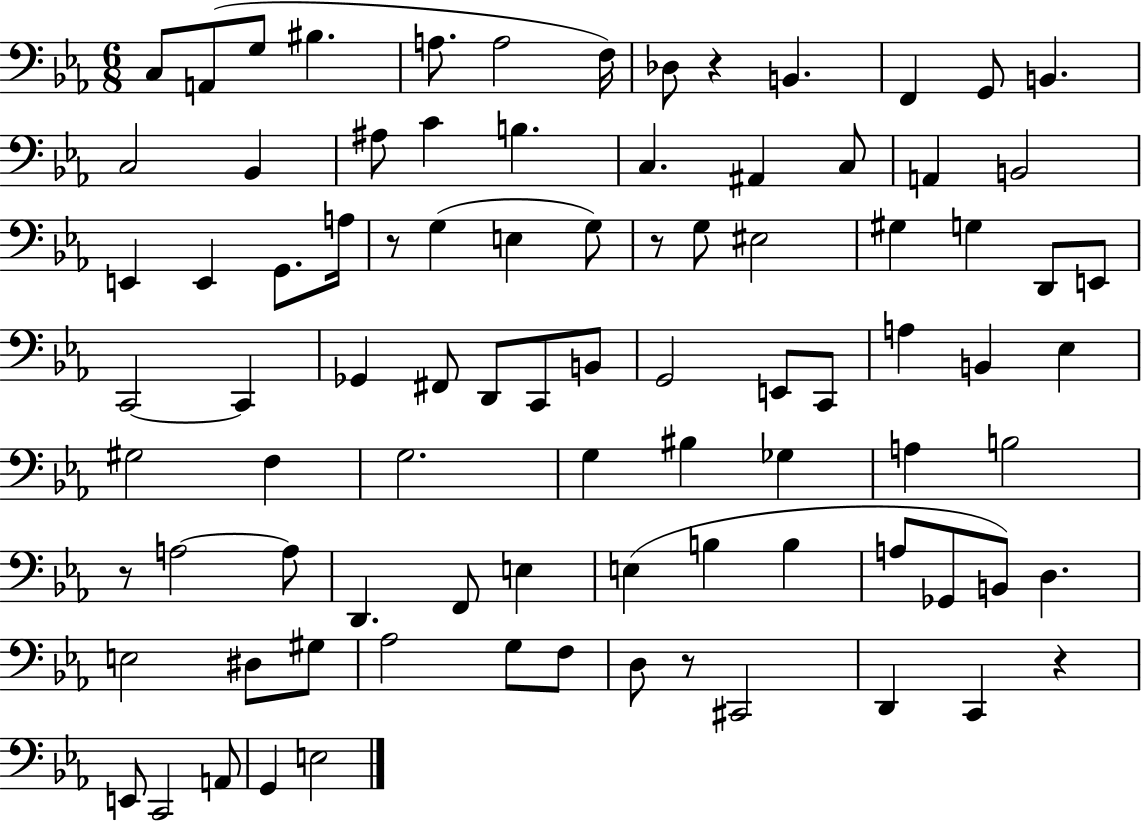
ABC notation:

X:1
T:
M:6/8
L:1/8
K:Eb clef=bass
C, (=A,, G, ^B,3 | =A,3/2 =A,4 F,/2) | _D, z2 =B,,3 | F,,2 G,, =B,,3 |
C,4 B,,2 | ^A, C2 =B,3 | C,3 ^A,,2 C, | =A,,2 =B,,4 |
=E,,2 =E,,2 G,,3/2 =A,/2 | z (G,2 =E,2 G,) | z G, ^E,4 | ^G,2 =G,2 D,, =E,, |
C,,4- C,,2 | _G,,2 ^F,, D,, C,, =B,, | G,,4 =E,, C,, | =A,2 =B,,2 E,2 |
^G,4 F,2 | G,6 | G,2 ^B,2 _G,2 | =A,2 =B,4 |
z =A,4- =A, | D,,3 F,, =E,2 | (=E,2 =B,2 =B,2 | =A, _G,, =B,,) D,3 |
=E,4 ^D, ^G, | A,4 G, F, | D, z ^C,,4 | D,,2 C,,2 z2 |
=E,, C,,4 =A,, | G,,2 =E,4 |]